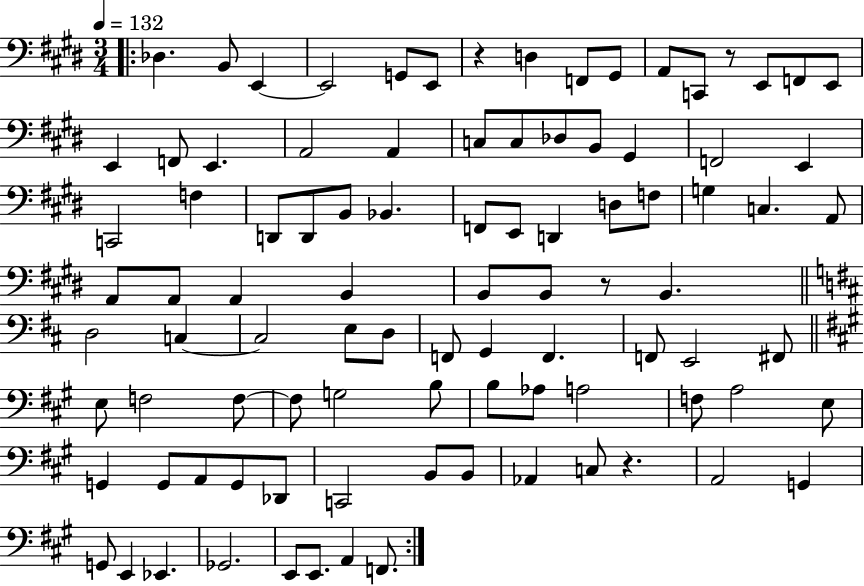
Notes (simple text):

Db3/q. B2/e E2/q E2/h G2/e E2/e R/q D3/q F2/e G#2/e A2/e C2/e R/e E2/e F2/e E2/e E2/q F2/e E2/q. A2/h A2/q C3/e C3/e Db3/e B2/e G#2/q F2/h E2/q C2/h F3/q D2/e D2/e B2/e Bb2/q. F2/e E2/e D2/q D3/e F3/e G3/q C3/q. A2/e A2/e A2/e A2/q B2/q B2/e B2/e R/e B2/q. D3/h C3/q C3/h E3/e D3/e F2/e G2/q F2/q. F2/e E2/h F#2/e E3/e F3/h F3/e F3/e G3/h B3/e B3/e Ab3/e A3/h F3/e A3/h E3/e G2/q G2/e A2/e G2/e Db2/e C2/h B2/e B2/e Ab2/q C3/e R/q. A2/h G2/q G2/e E2/q Eb2/q. Gb2/h. E2/e E2/e. A2/q F2/e.